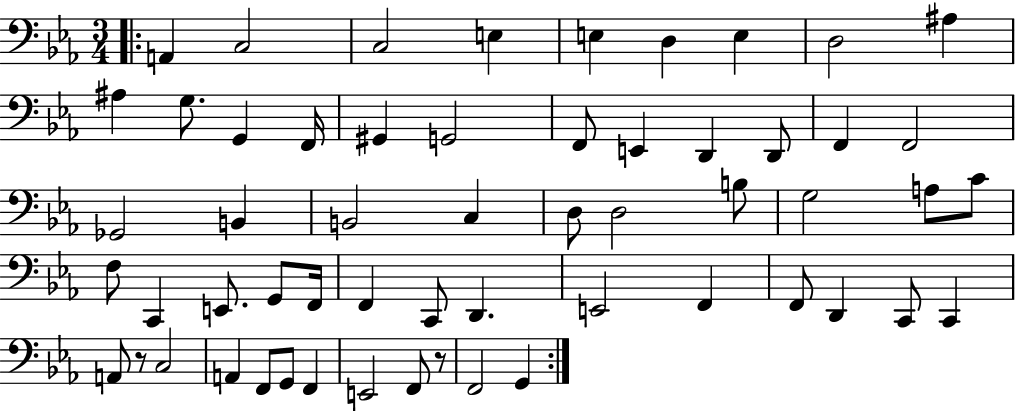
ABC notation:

X:1
T:
M:3/4
L:1/8
K:Eb clef=bass
|: =A,,2 C,4 | C,4 =E,2 | =E,2 D,2 =E,2 | D,4 ^A,2 |
^A,2 G,3/2 G,,2 F,,/2 | ^G,,2 =G,,4 | F,, =E,,2 D,,2 D,, | F,,2 F,,4 |
_G,,4 =B,,2 | =B,,4 C,2 | D, D,4 =B, | G,4 =A, C |
F, C,,2 =E,,3/2 G,, F,,/2 | F,,2 C,, D,,3 | =E,,4 F,,2 | F,, D,,2 C,, C,,2 |
=A,, z C,4 | =A,,2 F,, G,, F,,2 | =E,,4 F,, z | F,,4 G,,2 :|